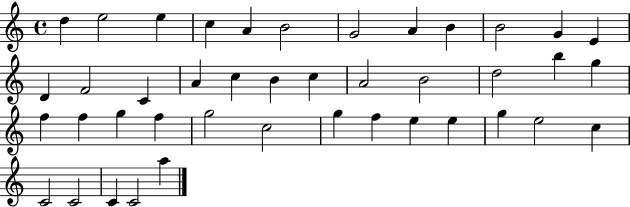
D5/q E5/h E5/q C5/q A4/q B4/h G4/h A4/q B4/q B4/h G4/q E4/q D4/q F4/h C4/q A4/q C5/q B4/q C5/q A4/h B4/h D5/h B5/q G5/q F5/q F5/q G5/q F5/q G5/h C5/h G5/q F5/q E5/q E5/q G5/q E5/h C5/q C4/h C4/h C4/q C4/h A5/q